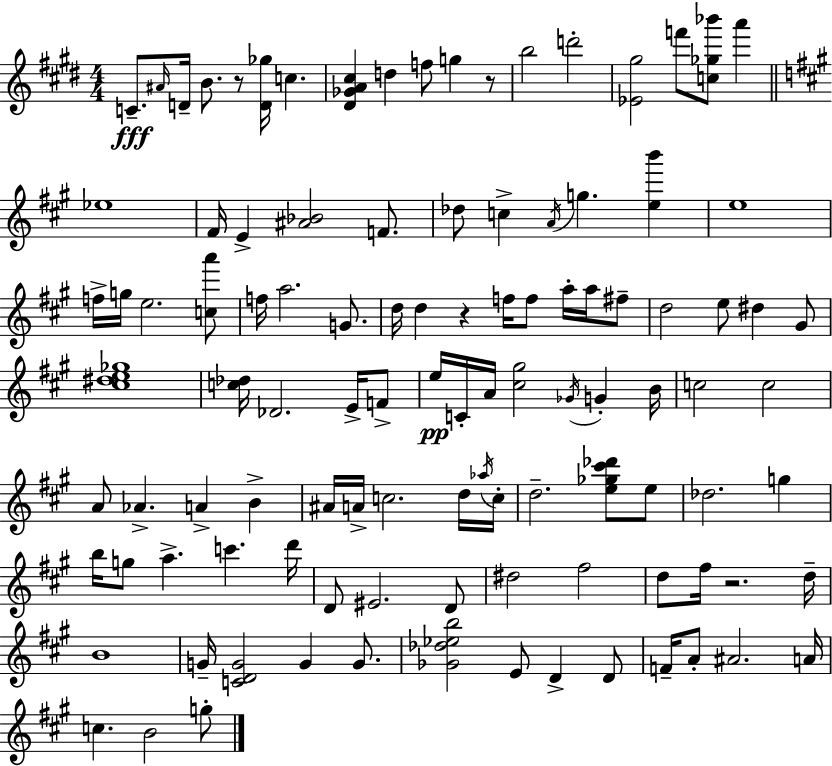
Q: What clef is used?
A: treble